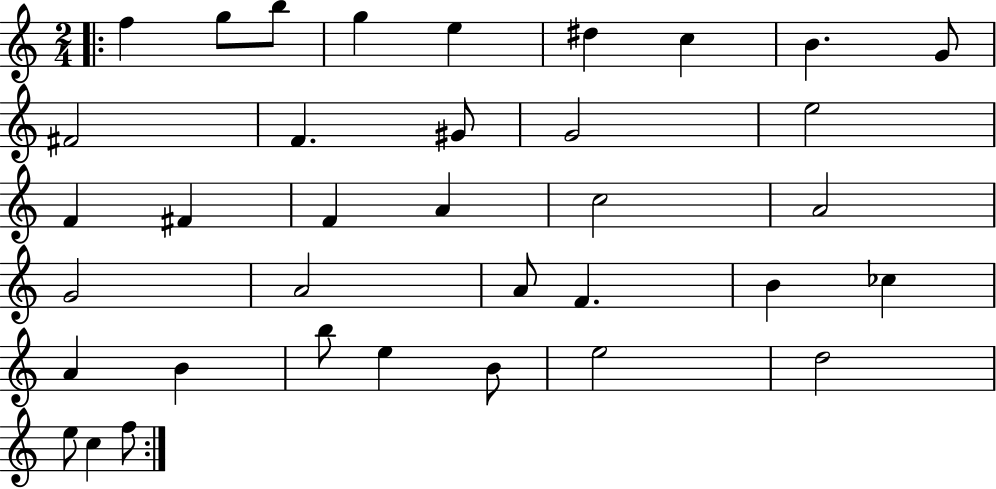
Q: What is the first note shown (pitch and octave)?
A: F5